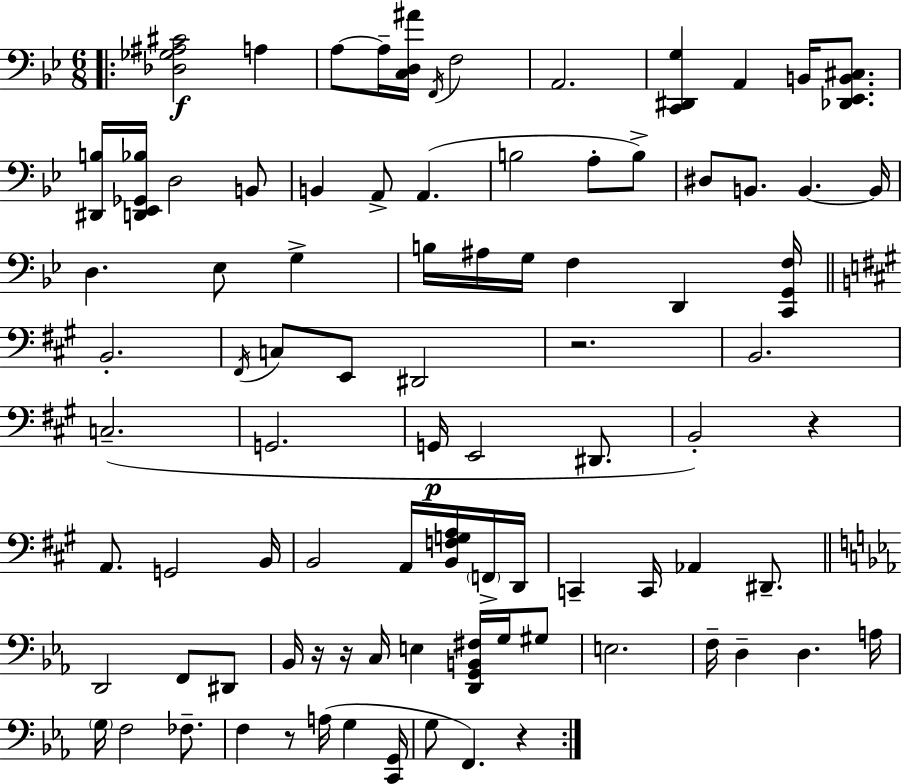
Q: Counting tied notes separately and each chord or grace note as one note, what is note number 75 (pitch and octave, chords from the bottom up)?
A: F3